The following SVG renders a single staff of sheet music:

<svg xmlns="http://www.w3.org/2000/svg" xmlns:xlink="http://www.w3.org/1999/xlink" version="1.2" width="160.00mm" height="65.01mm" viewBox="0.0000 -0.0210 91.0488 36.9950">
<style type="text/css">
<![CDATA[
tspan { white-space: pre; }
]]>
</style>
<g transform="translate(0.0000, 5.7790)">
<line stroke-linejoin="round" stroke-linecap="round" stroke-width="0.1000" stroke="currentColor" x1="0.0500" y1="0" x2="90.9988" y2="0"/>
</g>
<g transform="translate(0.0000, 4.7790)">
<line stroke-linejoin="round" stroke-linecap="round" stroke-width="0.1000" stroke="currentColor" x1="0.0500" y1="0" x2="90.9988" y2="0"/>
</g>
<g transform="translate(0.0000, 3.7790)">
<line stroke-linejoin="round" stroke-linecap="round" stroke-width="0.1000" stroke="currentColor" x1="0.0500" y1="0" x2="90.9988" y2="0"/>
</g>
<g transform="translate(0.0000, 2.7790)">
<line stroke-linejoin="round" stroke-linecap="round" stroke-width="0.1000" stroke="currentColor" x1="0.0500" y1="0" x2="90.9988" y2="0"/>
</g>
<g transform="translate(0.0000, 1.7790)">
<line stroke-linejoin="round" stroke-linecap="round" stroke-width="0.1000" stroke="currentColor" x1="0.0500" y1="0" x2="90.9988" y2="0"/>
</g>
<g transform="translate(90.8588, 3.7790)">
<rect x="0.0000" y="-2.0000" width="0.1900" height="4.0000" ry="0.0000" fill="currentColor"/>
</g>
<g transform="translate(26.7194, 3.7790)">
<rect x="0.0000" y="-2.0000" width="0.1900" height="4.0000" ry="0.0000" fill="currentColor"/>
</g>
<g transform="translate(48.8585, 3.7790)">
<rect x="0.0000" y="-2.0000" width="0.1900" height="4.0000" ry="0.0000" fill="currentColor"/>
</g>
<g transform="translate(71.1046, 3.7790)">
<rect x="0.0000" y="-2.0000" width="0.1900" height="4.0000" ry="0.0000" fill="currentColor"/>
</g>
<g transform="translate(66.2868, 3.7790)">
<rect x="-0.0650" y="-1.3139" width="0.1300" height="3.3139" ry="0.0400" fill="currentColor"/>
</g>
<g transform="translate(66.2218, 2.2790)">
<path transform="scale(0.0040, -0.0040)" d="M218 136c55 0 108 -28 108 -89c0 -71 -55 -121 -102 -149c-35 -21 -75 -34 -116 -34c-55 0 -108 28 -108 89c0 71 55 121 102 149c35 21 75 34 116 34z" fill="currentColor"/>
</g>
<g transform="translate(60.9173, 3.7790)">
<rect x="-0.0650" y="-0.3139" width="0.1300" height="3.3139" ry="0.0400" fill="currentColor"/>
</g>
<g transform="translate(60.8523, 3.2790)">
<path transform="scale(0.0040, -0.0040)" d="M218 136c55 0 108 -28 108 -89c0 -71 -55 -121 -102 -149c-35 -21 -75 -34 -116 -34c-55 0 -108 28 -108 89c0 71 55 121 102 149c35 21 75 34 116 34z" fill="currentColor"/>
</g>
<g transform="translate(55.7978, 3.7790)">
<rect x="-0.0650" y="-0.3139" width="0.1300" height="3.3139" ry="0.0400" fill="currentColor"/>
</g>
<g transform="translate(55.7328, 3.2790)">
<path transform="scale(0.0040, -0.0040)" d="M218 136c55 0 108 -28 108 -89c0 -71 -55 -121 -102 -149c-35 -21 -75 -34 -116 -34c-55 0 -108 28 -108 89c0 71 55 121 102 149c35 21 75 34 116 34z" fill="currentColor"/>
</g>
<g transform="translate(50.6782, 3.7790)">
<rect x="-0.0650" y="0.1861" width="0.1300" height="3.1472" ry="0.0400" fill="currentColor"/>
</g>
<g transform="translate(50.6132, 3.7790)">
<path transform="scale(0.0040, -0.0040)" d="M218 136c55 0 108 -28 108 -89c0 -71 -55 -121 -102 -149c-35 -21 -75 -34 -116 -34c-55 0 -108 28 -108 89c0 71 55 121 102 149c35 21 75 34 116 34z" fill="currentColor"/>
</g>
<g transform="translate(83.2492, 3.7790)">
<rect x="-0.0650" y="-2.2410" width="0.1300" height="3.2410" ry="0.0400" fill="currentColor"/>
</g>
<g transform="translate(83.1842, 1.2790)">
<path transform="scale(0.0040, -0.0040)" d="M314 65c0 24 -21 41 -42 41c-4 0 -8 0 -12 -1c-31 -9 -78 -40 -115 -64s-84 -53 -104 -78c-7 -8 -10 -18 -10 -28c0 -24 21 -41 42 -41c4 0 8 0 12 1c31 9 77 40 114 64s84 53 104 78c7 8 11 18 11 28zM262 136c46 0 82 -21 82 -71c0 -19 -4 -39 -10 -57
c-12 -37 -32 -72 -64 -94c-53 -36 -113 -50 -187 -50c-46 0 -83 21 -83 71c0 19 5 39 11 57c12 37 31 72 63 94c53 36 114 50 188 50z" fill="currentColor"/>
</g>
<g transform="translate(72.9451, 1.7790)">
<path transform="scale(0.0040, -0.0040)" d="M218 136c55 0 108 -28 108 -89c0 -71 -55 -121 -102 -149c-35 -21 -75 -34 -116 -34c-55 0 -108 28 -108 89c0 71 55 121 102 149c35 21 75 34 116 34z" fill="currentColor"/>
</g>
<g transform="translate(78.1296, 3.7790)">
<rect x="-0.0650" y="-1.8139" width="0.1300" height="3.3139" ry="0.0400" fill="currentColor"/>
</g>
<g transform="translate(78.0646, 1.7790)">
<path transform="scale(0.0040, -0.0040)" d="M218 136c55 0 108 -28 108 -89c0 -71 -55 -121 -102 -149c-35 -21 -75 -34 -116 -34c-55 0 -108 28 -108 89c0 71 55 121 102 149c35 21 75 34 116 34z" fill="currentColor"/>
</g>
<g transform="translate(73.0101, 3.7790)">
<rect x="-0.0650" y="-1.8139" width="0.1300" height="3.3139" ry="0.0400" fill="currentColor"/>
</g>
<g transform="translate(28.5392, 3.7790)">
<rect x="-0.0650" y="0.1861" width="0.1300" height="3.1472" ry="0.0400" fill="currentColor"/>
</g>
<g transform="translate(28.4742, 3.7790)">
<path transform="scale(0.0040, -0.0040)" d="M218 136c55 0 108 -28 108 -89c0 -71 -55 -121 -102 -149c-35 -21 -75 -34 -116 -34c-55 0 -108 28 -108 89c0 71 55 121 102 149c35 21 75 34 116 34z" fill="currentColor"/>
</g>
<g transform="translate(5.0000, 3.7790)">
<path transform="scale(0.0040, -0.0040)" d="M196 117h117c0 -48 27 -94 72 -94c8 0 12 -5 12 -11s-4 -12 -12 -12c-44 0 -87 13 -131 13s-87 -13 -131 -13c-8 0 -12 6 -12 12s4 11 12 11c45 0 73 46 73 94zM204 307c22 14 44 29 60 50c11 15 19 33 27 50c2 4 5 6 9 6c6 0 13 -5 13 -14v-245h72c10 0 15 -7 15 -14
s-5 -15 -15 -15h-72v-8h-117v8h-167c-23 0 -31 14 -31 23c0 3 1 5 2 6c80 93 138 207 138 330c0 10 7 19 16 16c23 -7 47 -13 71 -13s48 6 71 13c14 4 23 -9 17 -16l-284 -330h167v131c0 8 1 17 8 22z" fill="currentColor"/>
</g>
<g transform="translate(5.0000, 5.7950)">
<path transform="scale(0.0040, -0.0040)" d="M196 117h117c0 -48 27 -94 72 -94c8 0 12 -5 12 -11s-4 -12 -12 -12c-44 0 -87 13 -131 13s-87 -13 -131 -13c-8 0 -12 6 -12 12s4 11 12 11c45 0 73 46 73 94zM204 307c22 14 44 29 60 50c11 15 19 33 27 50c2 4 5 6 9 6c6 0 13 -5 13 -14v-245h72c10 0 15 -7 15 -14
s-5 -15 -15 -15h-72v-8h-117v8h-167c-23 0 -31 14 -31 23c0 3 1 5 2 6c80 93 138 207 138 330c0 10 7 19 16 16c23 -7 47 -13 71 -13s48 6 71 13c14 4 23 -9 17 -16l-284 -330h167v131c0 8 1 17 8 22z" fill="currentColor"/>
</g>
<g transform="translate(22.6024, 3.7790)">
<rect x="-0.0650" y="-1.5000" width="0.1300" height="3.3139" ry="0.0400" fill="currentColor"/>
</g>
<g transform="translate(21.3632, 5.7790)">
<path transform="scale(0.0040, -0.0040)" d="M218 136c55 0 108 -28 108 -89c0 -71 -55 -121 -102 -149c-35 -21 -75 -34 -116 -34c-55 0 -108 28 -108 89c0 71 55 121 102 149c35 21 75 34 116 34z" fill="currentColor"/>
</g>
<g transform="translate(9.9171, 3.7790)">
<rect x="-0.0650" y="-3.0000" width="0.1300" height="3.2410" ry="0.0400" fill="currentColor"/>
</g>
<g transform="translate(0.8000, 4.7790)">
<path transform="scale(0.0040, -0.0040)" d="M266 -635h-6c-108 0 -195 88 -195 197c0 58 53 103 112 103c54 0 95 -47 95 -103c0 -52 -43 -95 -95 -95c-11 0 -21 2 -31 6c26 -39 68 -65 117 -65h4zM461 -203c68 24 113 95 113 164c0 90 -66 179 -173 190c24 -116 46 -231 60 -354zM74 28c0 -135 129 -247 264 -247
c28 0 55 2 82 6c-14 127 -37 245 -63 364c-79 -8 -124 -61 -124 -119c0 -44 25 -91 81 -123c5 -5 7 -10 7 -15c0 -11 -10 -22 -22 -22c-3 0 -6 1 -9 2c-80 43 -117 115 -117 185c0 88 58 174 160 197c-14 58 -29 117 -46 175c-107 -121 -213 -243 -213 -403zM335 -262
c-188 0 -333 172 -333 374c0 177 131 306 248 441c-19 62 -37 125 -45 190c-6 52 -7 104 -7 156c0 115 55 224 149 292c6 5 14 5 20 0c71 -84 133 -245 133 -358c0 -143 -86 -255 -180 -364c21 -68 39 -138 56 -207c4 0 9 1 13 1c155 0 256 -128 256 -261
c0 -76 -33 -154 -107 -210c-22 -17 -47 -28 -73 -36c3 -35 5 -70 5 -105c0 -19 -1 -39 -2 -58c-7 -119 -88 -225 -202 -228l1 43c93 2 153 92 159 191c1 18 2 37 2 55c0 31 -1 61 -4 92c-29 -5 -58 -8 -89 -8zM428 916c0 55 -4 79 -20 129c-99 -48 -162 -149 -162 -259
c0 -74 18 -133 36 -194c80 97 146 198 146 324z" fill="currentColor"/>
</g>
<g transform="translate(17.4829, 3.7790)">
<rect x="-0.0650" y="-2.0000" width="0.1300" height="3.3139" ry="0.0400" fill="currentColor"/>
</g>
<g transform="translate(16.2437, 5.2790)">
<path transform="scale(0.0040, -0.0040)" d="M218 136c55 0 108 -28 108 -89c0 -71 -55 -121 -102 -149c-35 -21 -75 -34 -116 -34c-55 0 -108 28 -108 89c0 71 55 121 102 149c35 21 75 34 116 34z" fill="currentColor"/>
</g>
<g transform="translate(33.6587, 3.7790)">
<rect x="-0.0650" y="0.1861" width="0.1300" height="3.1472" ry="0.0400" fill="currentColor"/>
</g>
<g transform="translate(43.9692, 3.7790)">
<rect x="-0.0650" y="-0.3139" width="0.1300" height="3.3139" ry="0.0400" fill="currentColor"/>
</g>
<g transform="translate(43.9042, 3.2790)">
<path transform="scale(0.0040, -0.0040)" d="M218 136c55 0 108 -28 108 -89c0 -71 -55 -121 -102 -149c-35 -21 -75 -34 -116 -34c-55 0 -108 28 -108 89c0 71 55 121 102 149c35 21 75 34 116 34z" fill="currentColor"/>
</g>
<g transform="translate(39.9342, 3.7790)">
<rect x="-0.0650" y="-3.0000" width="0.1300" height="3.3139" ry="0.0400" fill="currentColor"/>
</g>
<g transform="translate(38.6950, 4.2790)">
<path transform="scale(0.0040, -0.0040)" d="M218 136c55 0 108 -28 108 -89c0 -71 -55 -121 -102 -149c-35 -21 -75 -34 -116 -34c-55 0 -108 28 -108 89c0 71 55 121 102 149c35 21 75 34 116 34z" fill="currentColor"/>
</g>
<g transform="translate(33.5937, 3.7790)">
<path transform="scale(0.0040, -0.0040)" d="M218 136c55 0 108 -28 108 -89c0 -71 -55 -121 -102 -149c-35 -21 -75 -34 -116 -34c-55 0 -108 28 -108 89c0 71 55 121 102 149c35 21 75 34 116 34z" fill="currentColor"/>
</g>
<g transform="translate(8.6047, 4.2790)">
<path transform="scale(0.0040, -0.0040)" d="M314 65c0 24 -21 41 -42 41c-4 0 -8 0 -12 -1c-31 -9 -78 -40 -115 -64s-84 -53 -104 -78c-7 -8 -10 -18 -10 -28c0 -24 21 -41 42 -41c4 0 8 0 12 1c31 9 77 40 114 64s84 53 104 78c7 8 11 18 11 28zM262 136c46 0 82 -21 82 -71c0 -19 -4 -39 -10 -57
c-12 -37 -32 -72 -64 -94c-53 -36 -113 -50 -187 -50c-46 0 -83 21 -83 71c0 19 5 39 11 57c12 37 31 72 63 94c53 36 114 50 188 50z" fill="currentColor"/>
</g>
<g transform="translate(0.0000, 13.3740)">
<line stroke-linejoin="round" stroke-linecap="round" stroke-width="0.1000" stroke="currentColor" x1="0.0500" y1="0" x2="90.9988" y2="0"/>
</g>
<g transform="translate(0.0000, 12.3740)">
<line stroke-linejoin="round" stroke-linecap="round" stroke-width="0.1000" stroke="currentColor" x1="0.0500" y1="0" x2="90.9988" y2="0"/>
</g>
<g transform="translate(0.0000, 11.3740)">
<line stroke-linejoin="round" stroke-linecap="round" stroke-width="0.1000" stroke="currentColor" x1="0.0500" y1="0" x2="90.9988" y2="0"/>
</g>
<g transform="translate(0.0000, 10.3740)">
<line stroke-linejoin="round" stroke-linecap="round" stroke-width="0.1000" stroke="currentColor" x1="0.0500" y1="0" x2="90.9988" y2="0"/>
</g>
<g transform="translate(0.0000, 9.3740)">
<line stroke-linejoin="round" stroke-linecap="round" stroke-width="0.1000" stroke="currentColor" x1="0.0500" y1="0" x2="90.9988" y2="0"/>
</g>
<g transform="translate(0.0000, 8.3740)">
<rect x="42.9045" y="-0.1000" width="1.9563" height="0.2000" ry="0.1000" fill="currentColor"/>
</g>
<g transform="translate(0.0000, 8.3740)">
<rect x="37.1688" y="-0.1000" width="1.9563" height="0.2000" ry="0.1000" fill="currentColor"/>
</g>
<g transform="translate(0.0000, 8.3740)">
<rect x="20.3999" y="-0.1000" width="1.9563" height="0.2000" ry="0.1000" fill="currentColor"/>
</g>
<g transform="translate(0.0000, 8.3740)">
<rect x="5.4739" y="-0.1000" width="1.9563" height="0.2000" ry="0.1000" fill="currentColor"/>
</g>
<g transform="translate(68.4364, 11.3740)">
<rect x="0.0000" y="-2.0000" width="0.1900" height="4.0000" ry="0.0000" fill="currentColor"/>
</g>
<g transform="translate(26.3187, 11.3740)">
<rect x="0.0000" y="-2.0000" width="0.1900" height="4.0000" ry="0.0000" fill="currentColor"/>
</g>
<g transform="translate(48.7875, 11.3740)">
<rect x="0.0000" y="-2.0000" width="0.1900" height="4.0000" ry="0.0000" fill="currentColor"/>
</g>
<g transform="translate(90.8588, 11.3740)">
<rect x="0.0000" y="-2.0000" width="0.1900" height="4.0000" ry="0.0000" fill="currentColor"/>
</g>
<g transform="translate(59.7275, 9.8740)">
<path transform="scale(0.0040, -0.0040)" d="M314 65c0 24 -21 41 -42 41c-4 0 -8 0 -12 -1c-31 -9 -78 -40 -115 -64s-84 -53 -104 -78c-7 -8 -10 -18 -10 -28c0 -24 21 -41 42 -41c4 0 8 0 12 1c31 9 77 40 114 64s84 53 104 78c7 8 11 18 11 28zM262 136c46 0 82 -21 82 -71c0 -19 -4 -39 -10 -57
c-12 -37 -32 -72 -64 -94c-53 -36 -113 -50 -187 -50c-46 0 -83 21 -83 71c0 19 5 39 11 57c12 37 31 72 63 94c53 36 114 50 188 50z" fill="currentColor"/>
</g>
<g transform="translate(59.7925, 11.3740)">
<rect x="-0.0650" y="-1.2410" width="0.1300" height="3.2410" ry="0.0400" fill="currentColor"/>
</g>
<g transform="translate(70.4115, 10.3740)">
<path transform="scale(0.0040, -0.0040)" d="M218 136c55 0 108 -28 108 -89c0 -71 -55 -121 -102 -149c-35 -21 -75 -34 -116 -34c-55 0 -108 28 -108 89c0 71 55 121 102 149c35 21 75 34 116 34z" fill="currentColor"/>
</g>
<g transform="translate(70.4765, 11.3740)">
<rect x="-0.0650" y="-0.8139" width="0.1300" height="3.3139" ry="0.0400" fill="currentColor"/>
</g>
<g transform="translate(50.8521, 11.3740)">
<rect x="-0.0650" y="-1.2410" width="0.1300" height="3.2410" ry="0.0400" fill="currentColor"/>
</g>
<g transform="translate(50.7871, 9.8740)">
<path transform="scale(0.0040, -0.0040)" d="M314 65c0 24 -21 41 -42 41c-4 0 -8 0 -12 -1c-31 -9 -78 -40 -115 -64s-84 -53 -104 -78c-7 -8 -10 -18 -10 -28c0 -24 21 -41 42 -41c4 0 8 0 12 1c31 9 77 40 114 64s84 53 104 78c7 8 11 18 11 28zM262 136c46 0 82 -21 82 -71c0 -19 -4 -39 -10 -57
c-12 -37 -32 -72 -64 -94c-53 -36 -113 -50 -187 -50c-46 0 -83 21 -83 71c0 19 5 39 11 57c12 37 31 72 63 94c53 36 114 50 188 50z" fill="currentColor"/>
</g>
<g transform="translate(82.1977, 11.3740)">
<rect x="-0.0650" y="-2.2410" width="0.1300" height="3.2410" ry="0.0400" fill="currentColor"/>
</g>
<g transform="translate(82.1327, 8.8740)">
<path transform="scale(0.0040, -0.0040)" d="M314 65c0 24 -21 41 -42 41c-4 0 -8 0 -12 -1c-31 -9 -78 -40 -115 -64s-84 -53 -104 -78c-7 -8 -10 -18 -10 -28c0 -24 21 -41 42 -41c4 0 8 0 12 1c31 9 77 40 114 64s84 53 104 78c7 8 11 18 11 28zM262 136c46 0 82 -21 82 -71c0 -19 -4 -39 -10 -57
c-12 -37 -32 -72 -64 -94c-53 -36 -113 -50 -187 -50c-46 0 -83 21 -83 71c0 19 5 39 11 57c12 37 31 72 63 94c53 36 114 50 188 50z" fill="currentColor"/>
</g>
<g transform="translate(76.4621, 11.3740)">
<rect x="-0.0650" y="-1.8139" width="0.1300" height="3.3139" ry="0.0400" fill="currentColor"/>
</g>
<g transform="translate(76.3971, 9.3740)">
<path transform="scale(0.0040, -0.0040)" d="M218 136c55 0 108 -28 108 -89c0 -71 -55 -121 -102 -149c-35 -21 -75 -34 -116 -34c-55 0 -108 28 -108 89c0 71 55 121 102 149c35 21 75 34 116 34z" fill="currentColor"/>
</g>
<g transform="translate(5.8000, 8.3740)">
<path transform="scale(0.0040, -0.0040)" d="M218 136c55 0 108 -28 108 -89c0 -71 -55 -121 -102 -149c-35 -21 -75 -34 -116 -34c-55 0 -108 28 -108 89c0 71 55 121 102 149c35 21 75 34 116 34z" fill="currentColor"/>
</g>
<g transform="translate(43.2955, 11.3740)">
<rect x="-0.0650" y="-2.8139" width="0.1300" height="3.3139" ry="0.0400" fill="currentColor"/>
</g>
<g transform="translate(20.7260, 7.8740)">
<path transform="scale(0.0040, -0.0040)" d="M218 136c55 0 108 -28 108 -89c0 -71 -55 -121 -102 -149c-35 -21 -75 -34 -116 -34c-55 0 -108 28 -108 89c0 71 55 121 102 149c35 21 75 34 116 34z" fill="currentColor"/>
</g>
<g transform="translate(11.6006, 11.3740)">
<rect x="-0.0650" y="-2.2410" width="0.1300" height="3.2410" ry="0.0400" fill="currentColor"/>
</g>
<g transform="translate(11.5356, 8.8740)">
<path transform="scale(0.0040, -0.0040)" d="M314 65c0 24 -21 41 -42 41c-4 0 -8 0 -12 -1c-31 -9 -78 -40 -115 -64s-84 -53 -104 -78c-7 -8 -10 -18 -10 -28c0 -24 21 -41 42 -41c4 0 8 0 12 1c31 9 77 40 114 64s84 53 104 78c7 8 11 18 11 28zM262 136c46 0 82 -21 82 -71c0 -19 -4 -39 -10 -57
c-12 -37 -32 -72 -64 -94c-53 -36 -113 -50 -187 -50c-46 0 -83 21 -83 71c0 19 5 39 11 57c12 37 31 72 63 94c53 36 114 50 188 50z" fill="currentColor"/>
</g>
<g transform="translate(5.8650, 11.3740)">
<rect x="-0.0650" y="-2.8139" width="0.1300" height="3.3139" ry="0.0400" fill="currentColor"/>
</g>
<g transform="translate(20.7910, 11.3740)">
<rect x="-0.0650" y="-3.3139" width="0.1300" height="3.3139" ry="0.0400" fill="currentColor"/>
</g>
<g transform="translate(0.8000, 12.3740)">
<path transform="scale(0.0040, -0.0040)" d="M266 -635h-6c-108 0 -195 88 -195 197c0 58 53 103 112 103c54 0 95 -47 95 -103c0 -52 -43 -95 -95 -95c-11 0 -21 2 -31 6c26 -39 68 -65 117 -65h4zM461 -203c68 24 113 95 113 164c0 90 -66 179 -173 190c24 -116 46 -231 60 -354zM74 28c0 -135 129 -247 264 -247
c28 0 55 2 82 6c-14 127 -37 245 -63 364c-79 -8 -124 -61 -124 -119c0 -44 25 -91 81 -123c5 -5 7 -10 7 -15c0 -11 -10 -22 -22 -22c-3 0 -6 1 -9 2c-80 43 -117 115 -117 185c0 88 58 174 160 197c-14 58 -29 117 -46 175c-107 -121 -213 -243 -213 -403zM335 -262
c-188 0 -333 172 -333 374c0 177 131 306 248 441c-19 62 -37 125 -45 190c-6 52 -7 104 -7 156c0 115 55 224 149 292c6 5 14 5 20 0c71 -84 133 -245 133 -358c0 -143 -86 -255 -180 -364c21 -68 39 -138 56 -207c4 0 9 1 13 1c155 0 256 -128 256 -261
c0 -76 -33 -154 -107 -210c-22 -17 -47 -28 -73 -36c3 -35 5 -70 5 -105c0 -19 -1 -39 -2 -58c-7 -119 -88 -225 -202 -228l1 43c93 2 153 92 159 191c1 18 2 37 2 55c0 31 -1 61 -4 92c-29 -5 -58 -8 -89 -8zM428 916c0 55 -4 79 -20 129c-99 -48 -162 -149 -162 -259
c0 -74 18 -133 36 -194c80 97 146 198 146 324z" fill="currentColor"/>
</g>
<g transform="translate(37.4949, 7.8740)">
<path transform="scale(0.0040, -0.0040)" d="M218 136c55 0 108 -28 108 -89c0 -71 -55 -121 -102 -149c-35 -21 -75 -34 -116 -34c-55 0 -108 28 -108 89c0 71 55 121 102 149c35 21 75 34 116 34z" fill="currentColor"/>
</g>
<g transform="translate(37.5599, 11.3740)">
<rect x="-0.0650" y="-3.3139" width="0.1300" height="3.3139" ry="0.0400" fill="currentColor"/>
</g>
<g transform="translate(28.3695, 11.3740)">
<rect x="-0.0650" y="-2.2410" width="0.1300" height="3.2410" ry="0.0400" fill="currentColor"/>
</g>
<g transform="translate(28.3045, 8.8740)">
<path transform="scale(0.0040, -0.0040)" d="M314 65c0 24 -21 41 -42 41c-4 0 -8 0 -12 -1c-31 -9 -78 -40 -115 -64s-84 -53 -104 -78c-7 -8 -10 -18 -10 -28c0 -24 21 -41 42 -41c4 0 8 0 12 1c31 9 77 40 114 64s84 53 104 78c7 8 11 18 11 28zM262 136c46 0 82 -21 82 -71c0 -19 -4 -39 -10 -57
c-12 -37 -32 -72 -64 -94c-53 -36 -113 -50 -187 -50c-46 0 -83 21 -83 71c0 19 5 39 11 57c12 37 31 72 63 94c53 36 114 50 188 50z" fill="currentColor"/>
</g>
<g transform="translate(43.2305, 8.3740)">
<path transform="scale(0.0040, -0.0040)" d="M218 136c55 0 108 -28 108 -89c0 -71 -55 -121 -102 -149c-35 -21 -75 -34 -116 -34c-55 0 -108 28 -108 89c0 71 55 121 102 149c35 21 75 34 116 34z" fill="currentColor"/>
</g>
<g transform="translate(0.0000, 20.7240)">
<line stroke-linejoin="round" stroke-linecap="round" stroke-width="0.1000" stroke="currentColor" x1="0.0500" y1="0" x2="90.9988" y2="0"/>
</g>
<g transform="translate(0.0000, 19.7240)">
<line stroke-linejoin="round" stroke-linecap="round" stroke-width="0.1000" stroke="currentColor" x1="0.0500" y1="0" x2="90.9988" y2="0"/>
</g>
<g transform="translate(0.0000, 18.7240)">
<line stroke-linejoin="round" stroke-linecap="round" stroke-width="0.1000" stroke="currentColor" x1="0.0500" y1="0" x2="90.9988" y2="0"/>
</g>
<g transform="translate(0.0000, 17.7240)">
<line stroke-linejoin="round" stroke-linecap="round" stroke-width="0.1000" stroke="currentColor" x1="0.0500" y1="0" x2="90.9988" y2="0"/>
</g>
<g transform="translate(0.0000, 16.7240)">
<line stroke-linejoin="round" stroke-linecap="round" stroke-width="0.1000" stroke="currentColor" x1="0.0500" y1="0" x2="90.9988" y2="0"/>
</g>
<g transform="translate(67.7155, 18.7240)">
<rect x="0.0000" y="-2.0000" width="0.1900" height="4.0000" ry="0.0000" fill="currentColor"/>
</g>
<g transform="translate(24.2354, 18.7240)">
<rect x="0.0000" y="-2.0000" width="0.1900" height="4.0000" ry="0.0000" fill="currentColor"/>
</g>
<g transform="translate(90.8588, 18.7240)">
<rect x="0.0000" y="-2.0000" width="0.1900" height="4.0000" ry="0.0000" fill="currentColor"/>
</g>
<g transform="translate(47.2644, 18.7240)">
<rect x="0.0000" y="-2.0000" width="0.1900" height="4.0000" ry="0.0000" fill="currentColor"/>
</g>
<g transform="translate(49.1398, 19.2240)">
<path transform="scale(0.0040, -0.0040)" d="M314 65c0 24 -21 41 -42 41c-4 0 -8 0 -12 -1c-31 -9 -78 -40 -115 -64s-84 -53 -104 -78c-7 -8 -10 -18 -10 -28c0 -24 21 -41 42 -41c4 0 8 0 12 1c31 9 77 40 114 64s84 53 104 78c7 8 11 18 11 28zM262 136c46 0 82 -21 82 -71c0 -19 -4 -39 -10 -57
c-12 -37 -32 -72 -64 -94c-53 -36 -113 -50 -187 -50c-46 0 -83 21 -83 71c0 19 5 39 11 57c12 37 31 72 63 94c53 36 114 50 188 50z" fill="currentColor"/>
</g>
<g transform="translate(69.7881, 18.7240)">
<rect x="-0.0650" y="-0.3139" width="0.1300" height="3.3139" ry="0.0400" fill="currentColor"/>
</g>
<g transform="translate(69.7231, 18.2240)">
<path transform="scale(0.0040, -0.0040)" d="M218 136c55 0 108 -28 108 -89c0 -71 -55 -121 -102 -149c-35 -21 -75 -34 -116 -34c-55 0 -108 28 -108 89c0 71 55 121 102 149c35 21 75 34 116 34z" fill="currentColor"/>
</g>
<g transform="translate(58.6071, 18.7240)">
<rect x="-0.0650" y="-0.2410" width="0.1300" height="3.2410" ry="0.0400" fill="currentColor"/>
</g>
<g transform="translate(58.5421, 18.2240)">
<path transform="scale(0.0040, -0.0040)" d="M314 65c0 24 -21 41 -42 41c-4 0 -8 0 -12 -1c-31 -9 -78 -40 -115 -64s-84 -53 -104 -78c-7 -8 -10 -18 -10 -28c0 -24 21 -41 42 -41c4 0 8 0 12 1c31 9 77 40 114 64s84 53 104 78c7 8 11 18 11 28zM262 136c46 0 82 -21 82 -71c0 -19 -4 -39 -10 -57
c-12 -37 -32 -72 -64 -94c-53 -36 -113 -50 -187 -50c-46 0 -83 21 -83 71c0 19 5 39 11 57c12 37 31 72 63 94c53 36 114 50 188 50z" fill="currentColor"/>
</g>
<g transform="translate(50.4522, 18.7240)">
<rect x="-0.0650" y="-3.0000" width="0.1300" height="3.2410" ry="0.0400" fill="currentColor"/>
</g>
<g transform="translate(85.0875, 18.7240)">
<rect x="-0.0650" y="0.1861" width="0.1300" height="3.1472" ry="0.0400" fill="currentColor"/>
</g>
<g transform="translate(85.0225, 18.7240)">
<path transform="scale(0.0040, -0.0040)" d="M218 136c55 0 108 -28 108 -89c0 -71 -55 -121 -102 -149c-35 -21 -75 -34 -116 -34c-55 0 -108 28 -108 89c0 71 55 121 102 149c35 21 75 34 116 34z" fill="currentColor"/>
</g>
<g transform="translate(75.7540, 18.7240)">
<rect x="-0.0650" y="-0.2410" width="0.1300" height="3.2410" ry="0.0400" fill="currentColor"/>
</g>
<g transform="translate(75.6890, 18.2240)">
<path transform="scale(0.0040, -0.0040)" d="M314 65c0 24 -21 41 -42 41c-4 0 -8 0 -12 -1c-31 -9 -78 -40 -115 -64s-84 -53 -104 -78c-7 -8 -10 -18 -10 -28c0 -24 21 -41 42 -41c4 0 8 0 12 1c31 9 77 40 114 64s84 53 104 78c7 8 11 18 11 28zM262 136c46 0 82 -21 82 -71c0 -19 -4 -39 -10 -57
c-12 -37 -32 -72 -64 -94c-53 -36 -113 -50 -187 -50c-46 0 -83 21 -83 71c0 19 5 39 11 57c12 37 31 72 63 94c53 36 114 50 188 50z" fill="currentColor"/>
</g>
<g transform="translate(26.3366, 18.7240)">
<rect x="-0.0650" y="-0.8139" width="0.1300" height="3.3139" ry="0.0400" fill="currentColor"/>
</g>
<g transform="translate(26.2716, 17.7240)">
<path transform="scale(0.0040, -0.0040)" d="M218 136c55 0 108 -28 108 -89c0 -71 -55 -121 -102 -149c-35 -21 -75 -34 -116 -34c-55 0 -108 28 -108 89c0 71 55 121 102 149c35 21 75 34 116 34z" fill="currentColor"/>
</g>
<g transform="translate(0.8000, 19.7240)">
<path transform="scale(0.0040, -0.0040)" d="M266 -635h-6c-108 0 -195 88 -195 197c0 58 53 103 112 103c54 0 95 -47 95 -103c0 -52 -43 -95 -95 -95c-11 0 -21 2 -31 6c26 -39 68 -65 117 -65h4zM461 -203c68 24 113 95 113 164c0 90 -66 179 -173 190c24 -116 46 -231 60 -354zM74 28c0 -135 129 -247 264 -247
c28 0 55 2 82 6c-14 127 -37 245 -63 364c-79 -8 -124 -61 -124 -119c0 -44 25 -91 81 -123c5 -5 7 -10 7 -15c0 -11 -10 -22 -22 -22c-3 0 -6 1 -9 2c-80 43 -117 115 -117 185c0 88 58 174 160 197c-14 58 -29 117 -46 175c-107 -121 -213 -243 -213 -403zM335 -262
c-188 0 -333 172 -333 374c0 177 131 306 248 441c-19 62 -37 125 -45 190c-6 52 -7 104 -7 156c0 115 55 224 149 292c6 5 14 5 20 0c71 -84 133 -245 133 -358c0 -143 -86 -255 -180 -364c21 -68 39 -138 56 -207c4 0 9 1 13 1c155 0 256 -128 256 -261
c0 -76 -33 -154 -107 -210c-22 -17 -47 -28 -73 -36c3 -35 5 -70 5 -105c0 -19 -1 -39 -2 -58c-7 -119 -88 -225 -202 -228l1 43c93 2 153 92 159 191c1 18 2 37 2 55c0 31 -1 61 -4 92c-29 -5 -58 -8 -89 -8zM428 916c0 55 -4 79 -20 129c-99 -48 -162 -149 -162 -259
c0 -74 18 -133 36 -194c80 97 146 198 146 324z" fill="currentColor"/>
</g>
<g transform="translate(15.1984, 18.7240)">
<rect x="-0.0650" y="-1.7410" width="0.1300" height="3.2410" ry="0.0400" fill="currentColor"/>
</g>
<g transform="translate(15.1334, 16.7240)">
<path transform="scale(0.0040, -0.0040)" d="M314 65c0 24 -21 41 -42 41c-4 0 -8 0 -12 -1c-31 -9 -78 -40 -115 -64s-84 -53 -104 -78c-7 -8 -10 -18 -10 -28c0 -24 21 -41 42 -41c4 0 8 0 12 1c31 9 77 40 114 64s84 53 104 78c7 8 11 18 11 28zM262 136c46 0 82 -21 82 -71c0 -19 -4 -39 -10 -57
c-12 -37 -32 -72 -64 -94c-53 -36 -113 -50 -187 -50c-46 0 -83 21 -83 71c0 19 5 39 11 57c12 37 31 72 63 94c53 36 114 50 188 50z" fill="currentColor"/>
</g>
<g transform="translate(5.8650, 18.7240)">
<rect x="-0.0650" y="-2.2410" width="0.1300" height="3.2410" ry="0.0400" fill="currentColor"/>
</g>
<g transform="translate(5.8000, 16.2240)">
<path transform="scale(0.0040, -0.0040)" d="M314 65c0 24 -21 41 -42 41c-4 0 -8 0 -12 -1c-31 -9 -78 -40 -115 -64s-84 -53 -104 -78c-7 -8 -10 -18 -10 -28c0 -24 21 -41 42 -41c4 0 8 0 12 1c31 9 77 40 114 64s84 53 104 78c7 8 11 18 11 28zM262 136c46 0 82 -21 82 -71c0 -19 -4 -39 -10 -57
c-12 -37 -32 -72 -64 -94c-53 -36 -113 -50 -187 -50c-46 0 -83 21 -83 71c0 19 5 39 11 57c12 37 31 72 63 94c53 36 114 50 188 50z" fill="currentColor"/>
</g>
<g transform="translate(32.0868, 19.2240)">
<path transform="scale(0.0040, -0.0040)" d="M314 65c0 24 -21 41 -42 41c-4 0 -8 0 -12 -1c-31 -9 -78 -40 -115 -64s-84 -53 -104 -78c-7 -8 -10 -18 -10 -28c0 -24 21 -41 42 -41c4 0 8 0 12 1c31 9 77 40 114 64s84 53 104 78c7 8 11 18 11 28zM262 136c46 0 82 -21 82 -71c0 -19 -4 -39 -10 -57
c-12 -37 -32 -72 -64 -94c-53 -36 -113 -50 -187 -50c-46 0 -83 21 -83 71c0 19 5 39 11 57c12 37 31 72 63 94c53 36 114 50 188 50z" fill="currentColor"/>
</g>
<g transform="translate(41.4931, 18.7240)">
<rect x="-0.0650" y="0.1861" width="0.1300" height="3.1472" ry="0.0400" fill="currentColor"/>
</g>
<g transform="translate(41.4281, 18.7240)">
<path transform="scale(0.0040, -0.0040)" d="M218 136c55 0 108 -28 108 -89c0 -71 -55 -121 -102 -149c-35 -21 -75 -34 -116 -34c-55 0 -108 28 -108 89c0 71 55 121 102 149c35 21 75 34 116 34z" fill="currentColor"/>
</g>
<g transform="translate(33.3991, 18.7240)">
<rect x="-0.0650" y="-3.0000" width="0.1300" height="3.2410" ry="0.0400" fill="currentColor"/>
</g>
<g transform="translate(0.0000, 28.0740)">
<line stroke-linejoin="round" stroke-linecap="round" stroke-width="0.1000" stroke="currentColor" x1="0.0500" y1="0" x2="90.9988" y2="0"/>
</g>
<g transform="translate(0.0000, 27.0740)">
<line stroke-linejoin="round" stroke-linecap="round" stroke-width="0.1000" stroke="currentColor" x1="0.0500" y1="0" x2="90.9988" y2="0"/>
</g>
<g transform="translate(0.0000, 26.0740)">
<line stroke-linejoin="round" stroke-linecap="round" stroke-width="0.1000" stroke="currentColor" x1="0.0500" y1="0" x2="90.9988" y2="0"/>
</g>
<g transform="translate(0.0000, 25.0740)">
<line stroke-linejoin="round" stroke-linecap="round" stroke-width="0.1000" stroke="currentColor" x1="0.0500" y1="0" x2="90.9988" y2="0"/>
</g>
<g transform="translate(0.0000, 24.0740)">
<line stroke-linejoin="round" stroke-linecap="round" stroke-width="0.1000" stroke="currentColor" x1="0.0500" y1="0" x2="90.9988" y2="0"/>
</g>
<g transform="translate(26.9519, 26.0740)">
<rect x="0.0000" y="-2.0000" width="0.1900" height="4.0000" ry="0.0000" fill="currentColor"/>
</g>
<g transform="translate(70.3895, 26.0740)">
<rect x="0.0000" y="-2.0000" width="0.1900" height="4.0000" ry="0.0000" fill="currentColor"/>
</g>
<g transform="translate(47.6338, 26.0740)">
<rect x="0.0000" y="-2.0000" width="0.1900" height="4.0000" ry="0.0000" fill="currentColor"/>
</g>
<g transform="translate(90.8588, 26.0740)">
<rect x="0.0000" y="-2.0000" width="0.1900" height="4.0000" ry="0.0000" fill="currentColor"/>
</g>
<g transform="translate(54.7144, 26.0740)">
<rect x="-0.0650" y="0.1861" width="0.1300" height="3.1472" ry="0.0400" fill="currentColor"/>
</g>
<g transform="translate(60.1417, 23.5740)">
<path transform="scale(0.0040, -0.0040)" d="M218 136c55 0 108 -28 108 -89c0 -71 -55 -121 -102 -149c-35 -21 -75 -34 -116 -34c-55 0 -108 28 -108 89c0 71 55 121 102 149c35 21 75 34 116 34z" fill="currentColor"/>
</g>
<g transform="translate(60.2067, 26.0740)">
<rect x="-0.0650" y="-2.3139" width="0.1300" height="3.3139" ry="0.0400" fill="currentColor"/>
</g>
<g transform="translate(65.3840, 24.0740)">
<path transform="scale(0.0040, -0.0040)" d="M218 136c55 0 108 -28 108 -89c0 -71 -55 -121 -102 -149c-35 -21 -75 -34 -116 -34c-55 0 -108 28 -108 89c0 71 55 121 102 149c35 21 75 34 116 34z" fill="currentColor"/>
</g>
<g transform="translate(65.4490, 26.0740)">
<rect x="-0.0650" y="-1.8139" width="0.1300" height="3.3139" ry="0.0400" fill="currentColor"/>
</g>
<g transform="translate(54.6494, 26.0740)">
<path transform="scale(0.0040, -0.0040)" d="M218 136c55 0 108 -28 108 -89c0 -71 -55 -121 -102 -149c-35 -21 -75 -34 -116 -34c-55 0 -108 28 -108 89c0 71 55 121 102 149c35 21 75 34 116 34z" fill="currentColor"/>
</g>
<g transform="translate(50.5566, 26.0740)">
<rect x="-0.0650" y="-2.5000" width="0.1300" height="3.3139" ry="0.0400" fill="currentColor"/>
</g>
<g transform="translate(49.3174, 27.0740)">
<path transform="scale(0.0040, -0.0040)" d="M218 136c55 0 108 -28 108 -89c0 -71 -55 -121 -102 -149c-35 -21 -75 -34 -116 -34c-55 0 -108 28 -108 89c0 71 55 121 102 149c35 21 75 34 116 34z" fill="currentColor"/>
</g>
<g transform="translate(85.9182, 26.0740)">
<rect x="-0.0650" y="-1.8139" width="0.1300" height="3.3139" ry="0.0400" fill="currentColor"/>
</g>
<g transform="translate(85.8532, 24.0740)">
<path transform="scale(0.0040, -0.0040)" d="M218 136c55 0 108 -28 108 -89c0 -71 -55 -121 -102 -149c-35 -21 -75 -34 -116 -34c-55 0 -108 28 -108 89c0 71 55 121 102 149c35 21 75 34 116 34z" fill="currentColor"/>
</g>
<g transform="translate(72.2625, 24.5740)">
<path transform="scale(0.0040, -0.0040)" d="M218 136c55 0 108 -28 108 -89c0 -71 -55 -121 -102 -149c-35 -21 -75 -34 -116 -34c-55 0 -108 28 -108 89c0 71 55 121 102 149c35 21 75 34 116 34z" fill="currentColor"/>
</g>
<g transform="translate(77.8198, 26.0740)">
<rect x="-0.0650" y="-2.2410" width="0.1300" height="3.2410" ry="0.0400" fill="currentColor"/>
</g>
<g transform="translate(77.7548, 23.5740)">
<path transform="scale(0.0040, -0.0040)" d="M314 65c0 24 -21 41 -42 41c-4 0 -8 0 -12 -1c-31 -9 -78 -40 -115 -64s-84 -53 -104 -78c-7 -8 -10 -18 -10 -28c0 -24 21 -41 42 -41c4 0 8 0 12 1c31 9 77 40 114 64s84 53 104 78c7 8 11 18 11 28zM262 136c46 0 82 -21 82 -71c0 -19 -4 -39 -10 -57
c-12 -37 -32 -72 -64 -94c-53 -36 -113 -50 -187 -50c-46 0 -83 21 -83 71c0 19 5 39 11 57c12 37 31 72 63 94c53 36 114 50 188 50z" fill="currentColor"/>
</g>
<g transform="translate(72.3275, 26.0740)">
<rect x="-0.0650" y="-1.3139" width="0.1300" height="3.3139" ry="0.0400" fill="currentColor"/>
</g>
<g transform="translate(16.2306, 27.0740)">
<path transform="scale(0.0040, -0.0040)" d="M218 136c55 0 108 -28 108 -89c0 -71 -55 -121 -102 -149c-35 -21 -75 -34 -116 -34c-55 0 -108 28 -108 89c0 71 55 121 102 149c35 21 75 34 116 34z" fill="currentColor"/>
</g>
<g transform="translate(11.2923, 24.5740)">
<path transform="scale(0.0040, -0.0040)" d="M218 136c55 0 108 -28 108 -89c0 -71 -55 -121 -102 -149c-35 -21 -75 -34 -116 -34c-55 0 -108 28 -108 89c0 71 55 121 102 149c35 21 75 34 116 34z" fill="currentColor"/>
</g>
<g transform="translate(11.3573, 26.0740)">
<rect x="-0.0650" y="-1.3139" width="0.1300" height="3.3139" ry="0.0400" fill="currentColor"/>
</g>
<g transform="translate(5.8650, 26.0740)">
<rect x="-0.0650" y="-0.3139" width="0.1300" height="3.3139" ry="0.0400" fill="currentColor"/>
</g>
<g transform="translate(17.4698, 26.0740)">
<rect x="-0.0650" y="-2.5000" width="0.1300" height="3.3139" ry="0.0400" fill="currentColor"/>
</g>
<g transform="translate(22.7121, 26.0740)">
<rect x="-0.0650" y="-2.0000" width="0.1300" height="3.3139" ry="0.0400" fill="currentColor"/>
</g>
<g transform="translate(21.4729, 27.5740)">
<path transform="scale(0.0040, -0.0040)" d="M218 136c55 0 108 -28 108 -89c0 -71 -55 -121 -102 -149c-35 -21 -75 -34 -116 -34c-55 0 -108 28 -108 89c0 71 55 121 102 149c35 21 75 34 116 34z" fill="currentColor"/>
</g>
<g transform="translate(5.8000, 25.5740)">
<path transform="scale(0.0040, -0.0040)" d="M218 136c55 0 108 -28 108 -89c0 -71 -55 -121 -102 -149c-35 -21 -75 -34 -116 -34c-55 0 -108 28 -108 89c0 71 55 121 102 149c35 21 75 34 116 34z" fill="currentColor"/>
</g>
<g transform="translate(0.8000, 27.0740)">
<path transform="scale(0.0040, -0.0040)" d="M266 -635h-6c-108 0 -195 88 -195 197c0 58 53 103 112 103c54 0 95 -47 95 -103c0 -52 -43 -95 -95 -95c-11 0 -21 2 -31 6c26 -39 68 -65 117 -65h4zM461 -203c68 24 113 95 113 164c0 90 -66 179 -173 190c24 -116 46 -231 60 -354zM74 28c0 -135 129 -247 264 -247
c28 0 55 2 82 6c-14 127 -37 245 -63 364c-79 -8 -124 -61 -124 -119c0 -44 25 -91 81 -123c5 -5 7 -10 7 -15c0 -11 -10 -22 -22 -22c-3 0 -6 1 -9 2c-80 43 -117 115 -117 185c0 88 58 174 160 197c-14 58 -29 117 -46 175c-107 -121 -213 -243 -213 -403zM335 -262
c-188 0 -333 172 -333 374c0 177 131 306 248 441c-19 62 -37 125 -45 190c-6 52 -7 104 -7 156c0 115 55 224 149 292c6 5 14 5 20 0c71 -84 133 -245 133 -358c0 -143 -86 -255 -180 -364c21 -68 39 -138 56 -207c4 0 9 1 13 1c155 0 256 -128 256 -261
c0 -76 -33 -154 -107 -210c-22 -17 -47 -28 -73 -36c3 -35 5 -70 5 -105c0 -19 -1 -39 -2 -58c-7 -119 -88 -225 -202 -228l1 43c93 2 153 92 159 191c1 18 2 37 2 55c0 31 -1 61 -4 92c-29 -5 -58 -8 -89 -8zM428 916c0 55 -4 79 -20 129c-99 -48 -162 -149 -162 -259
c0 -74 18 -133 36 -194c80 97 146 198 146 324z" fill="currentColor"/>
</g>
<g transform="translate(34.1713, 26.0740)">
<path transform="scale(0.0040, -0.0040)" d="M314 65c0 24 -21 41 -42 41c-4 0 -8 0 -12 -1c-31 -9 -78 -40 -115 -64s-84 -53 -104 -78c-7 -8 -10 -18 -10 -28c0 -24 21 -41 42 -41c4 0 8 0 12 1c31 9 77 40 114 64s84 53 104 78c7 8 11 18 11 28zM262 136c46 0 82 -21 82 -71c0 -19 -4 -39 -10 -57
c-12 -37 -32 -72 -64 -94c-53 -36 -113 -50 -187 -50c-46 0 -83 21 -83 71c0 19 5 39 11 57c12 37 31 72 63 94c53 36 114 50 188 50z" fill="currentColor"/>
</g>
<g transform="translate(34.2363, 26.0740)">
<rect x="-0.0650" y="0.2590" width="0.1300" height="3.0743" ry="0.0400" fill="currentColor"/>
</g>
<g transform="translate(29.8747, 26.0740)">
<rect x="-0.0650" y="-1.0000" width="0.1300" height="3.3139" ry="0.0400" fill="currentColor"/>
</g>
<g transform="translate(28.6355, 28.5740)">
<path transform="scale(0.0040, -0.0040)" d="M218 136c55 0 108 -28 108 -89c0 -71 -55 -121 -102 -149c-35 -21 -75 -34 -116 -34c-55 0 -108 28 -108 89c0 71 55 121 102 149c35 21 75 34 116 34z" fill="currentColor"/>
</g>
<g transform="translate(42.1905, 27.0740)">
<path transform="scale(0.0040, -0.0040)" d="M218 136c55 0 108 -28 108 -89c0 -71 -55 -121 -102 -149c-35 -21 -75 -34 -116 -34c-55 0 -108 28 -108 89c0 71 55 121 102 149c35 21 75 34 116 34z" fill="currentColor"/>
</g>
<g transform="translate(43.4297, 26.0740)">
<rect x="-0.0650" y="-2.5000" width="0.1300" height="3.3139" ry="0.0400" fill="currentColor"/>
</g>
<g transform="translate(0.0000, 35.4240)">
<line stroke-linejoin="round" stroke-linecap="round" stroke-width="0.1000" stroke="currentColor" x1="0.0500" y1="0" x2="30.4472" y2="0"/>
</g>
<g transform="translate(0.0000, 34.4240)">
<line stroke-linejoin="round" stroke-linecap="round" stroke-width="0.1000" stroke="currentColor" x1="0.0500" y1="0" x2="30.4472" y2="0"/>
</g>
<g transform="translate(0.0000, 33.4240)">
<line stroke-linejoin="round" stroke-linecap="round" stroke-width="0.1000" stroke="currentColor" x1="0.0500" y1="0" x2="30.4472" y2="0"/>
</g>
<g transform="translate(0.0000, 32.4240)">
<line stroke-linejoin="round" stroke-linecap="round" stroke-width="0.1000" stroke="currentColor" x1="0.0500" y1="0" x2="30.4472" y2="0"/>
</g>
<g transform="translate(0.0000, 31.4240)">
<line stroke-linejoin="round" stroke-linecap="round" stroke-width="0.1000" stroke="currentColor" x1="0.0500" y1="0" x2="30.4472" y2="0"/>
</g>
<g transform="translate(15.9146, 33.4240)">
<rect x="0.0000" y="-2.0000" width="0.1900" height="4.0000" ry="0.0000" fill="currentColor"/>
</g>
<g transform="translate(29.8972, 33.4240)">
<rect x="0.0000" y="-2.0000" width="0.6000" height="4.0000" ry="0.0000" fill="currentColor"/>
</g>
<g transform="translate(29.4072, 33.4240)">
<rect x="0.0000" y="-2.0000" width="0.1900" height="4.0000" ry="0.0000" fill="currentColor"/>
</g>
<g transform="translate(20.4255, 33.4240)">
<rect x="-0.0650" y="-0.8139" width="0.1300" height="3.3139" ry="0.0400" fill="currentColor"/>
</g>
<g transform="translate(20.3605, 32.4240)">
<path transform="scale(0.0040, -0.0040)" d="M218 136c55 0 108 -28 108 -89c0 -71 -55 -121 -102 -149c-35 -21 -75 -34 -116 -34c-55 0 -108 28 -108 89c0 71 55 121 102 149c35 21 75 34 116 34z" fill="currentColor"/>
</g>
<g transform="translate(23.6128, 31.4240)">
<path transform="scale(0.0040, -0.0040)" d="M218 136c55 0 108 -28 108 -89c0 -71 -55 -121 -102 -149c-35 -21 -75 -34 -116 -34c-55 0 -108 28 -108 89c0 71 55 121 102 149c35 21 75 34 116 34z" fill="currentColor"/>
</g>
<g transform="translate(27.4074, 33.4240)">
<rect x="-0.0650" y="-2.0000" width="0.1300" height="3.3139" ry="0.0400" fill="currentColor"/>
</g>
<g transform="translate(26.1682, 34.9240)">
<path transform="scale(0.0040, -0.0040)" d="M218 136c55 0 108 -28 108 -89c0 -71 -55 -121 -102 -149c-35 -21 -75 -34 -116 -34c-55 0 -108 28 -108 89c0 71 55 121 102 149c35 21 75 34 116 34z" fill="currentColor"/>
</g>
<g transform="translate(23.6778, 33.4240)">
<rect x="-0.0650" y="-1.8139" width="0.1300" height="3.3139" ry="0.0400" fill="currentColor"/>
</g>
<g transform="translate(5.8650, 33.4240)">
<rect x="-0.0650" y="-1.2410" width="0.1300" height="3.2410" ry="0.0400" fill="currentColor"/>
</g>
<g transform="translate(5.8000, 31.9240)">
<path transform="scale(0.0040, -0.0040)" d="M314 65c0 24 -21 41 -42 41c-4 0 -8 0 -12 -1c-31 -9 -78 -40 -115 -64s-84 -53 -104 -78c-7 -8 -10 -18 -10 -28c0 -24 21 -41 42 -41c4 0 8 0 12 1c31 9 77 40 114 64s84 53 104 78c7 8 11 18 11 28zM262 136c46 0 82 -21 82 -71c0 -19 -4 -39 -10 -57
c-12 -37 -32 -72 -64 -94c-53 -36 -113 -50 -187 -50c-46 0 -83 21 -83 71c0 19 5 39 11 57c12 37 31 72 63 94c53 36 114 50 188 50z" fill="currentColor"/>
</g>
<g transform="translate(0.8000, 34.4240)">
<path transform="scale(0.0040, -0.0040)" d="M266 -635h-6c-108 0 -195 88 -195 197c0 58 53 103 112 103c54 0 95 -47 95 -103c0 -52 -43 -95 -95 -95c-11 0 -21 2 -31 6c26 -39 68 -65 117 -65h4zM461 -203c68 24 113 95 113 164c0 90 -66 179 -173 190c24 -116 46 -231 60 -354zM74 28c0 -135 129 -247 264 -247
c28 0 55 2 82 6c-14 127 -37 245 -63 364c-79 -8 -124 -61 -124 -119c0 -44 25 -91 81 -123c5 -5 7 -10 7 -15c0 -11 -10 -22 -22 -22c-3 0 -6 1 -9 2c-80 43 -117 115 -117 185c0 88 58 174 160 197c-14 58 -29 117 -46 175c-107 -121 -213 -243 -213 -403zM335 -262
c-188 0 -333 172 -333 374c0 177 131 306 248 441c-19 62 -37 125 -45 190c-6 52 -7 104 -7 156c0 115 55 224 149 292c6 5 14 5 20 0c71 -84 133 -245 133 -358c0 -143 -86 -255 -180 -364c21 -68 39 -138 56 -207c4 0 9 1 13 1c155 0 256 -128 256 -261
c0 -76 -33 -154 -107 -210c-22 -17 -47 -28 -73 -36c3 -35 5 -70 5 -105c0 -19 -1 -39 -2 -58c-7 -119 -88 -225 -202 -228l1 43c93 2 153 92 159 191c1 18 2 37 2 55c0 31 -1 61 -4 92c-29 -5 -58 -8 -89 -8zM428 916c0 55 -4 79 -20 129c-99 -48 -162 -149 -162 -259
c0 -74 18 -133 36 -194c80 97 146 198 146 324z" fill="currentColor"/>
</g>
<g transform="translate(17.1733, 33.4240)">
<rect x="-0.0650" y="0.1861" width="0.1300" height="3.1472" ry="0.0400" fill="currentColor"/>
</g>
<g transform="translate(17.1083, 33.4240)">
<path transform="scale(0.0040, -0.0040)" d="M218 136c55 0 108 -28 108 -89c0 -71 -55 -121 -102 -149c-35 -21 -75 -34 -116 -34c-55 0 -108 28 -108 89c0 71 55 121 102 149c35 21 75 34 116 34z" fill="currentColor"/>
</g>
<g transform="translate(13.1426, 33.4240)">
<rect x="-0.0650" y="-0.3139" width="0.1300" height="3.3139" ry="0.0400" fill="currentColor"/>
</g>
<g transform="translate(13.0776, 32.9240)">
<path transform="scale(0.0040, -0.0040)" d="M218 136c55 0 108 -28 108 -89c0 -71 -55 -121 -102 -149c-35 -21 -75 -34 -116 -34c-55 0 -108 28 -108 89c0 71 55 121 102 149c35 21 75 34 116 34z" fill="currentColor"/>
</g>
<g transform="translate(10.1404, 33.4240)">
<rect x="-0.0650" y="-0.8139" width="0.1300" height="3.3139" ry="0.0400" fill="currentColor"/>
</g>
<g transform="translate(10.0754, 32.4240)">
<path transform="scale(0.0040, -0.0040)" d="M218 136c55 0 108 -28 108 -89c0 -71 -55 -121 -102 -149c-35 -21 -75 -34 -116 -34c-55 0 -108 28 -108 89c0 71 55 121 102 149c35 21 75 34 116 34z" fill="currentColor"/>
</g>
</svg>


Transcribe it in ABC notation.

X:1
T:
M:4/4
L:1/8
K:C
A4 F2 E2 | B2 B2 A2 c2 | B2 c2 c2 e2 | f2 f2 g4 |
a2 g4 b2 | g4 b2 a2 | e4 e4 | d2 f2 g4 |
g4 f4 | d2 A4 B2 | A4 c4 | c2 c4 B2 |
c2 e2 G2 F2 | D2 B4 G2 | G2 B2 g2 f2 | e2 g4 f2 |
e4 d2 c2 | B2 d2 f2 F2 |]